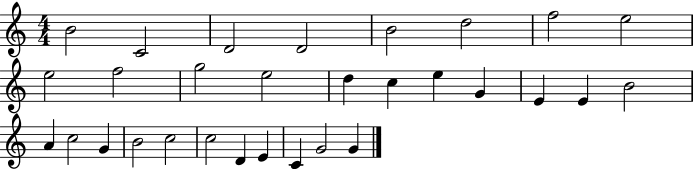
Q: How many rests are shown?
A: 0